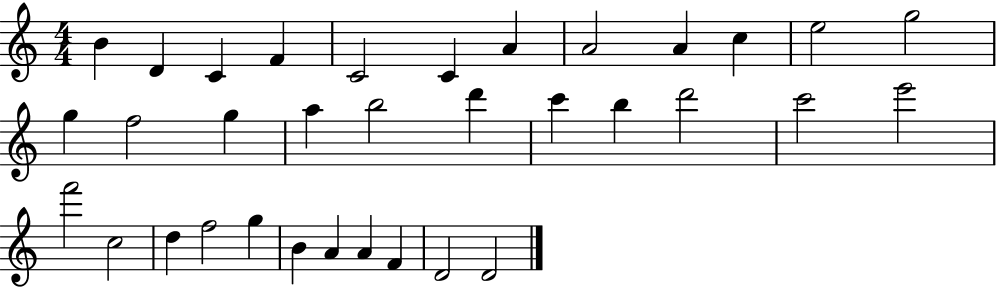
X:1
T:
M:4/4
L:1/8
K:C
B2 D2 C2 F2 | C4 C2 A2 | A4 A2 c2 | e4 g4 |
g2 f4 g2 | a2 b4 d'2 | c'2 b2 d'4 | c'4 e'4 |
f'4 c4 | d2 f4 g2 | B2 A2 A2 F2 | D4 D4 |]